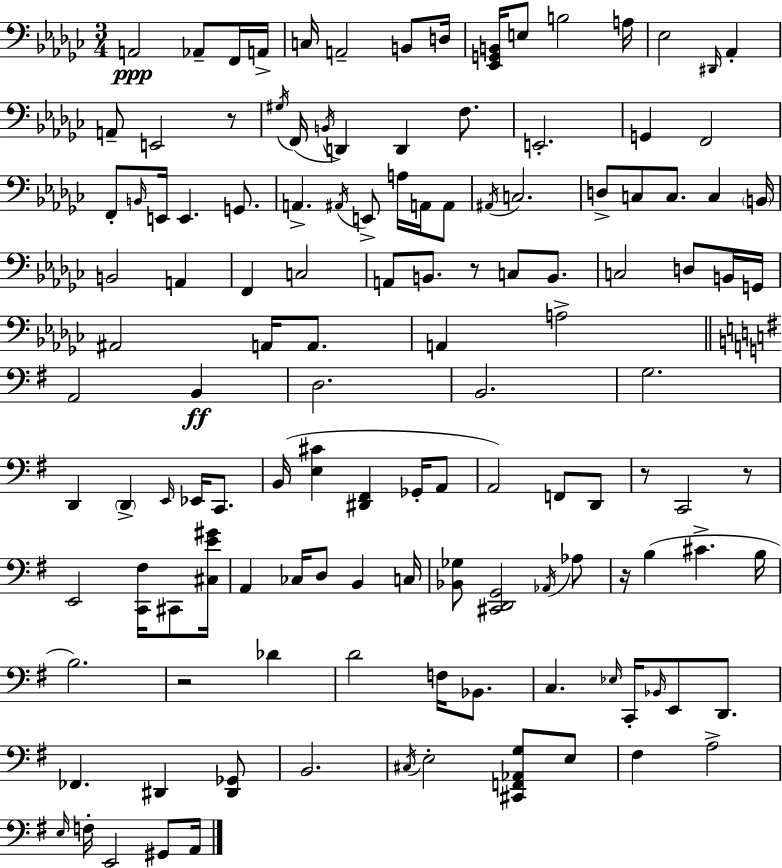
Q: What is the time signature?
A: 3/4